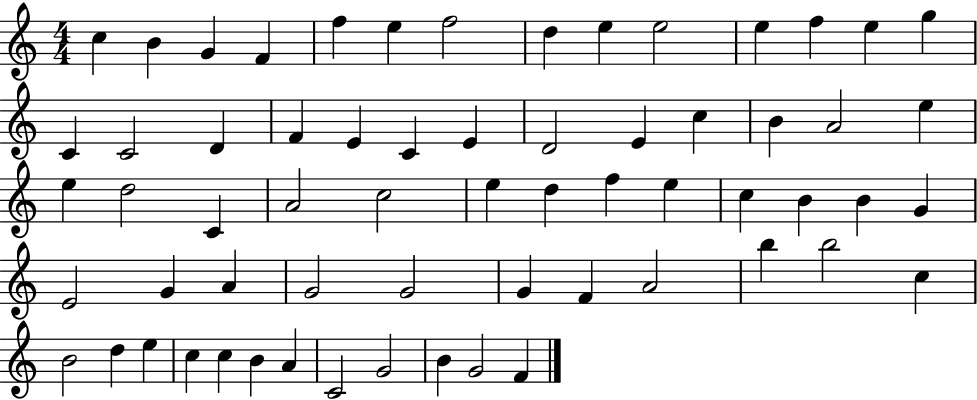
C5/q B4/q G4/q F4/q F5/q E5/q F5/h D5/q E5/q E5/h E5/q F5/q E5/q G5/q C4/q C4/h D4/q F4/q E4/q C4/q E4/q D4/h E4/q C5/q B4/q A4/h E5/q E5/q D5/h C4/q A4/h C5/h E5/q D5/q F5/q E5/q C5/q B4/q B4/q G4/q E4/h G4/q A4/q G4/h G4/h G4/q F4/q A4/h B5/q B5/h C5/q B4/h D5/q E5/q C5/q C5/q B4/q A4/q C4/h G4/h B4/q G4/h F4/q